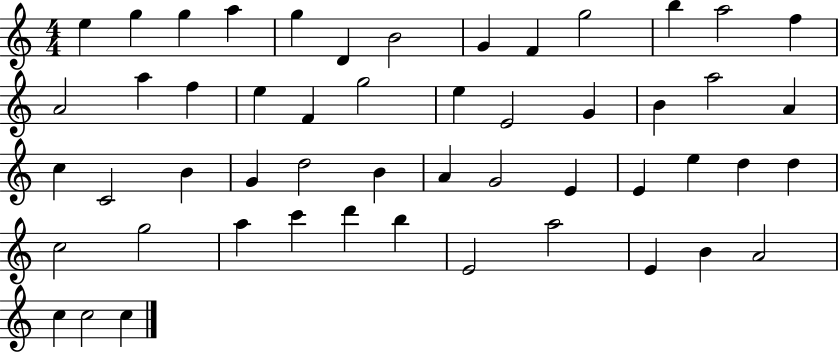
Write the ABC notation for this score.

X:1
T:
M:4/4
L:1/8
K:C
e2 g2 g2 a2 | g2 D2 B4 | G2 F2 g4 | b2 a4 f2 |
A4 a2 f2 | e2 F2 g4 | e2 E4 G2 | B2 a4 A2 |
c2 C4 B2 | G2 d4 B2 | A2 G4 E2 | E2 e2 d2 d2 |
c4 g4 | a2 c'2 d'2 b2 | E4 a4 | E2 B2 A4 |
c2 c4 c2 |]